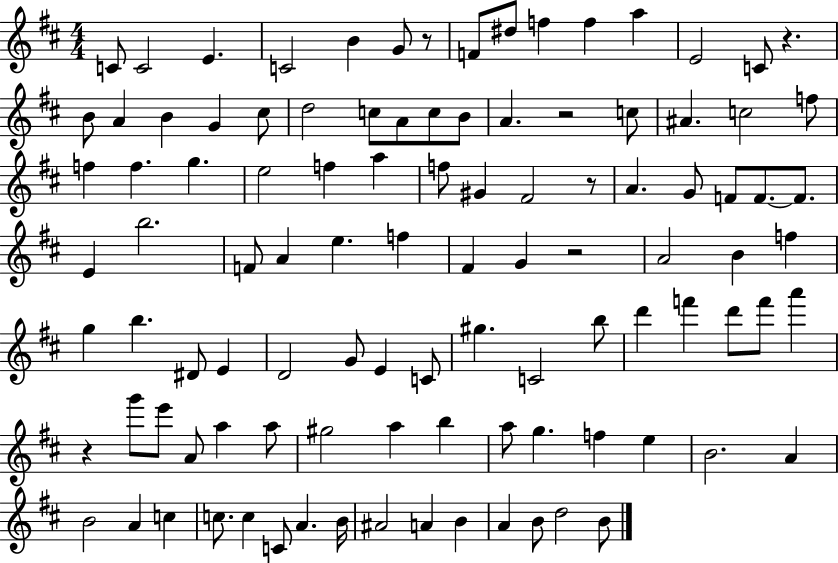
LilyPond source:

{
  \clef treble
  \numericTimeSignature
  \time 4/4
  \key d \major
  c'8 c'2 e'4. | c'2 b'4 g'8 r8 | f'8 dis''8 f''4 f''4 a''4 | e'2 c'8 r4. | \break b'8 a'4 b'4 g'4 cis''8 | d''2 c''8 a'8 c''8 b'8 | a'4. r2 c''8 | ais'4. c''2 f''8 | \break f''4 f''4. g''4. | e''2 f''4 a''4 | f''8 gis'4 fis'2 r8 | a'4. g'8 f'8 f'8.~ f'8. | \break e'4 b''2. | f'8 a'4 e''4. f''4 | fis'4 g'4 r2 | a'2 b'4 f''4 | \break g''4 b''4. dis'8 e'4 | d'2 g'8 e'4 c'8 | gis''4. c'2 b''8 | d'''4 f'''4 d'''8 f'''8 a'''4 | \break r4 g'''8 e'''8 a'8 a''4 a''8 | gis''2 a''4 b''4 | a''8 g''4. f''4 e''4 | b'2. a'4 | \break b'2 a'4 c''4 | c''8. c''4 c'8 a'4. b'16 | ais'2 a'4 b'4 | a'4 b'8 d''2 b'8 | \break \bar "|."
}